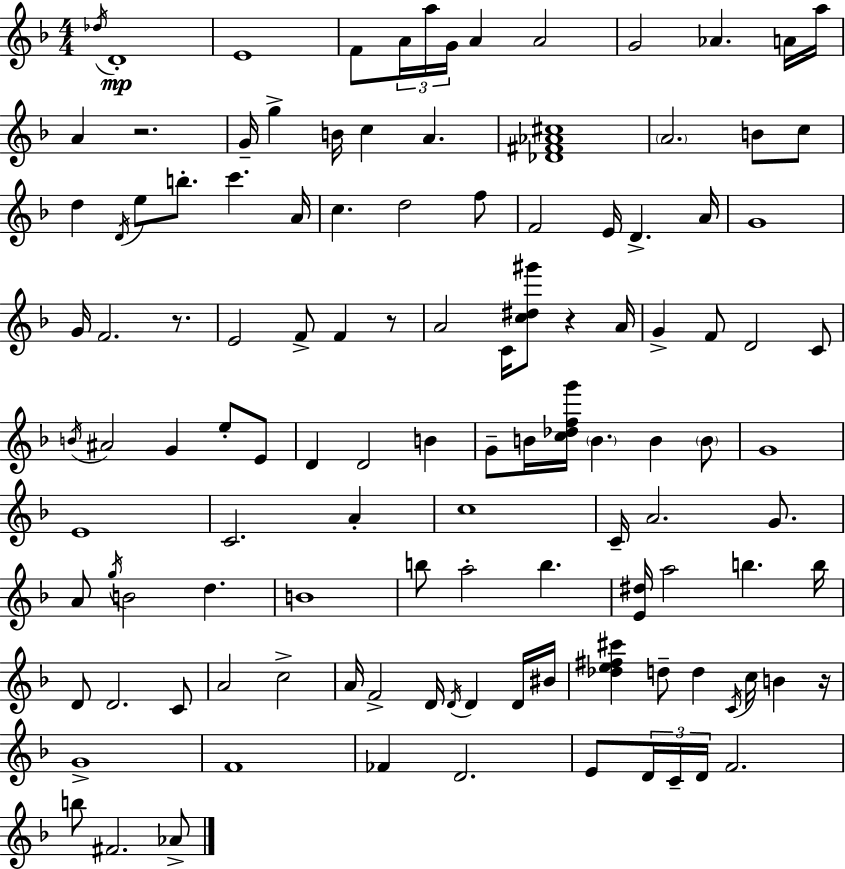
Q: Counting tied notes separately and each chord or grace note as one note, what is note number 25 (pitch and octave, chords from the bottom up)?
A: D4